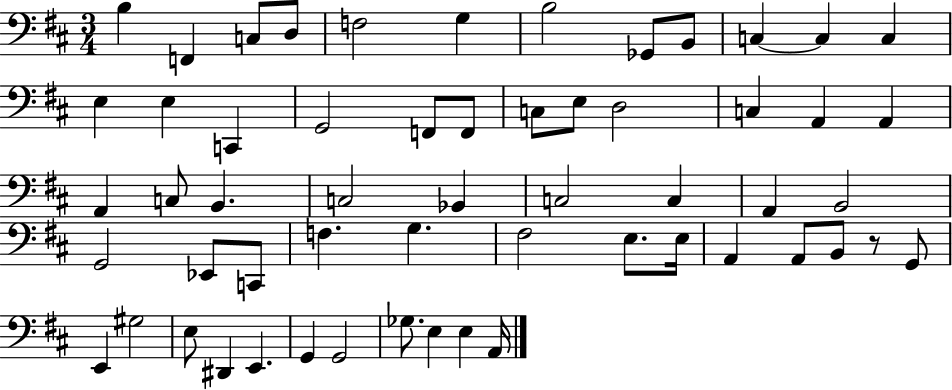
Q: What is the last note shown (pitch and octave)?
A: A2